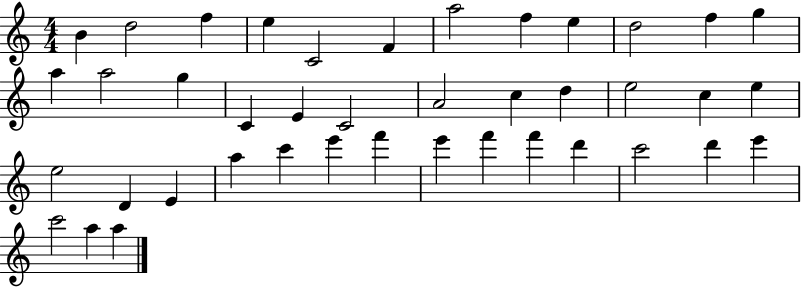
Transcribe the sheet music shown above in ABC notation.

X:1
T:
M:4/4
L:1/8
K:C
B2 d4 f2 | e2 C4 F2 | a4 f2 e2 | d4 f2 g2 |
a2 a4 g2 | C2 E2 C4 | A4 c2 d2 | e4 c2 e2 |
e4 D2 E2 | a2 c'2 e'2 f'2 | e'2 f'2 f'2 d'2 | c'4 d'2 e'2 |
c'4 a2 a2 |]